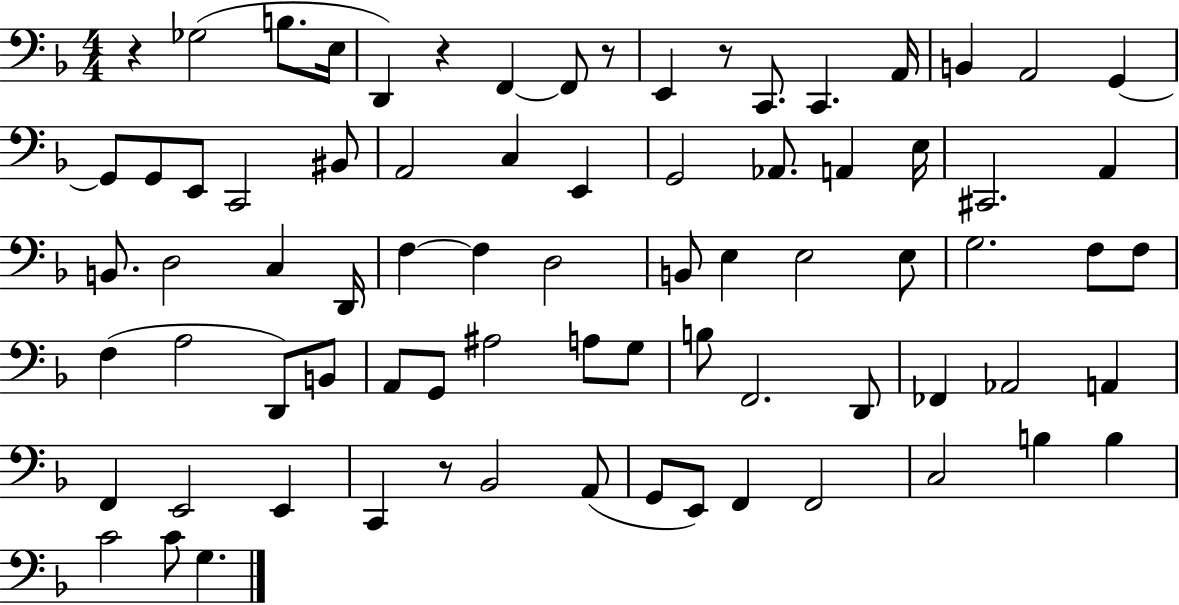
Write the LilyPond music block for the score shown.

{
  \clef bass
  \numericTimeSignature
  \time 4/4
  \key f \major
  r4 ges2( b8. e16 | d,4) r4 f,4~ f,8 r8 | e,4 r8 c,8. c,4. a,16 | b,4 a,2 g,4~ | \break g,8 g,8 e,8 c,2 bis,8 | a,2 c4 e,4 | g,2 aes,8. a,4 e16 | cis,2. a,4 | \break b,8. d2 c4 d,16 | f4~ f4 d2 | b,8 e4 e2 e8 | g2. f8 f8 | \break f4( a2 d,8) b,8 | a,8 g,8 ais2 a8 g8 | b8 f,2. d,8 | fes,4 aes,2 a,4 | \break f,4 e,2 e,4 | c,4 r8 bes,2 a,8( | g,8 e,8) f,4 f,2 | c2 b4 b4 | \break c'2 c'8 g4. | \bar "|."
}